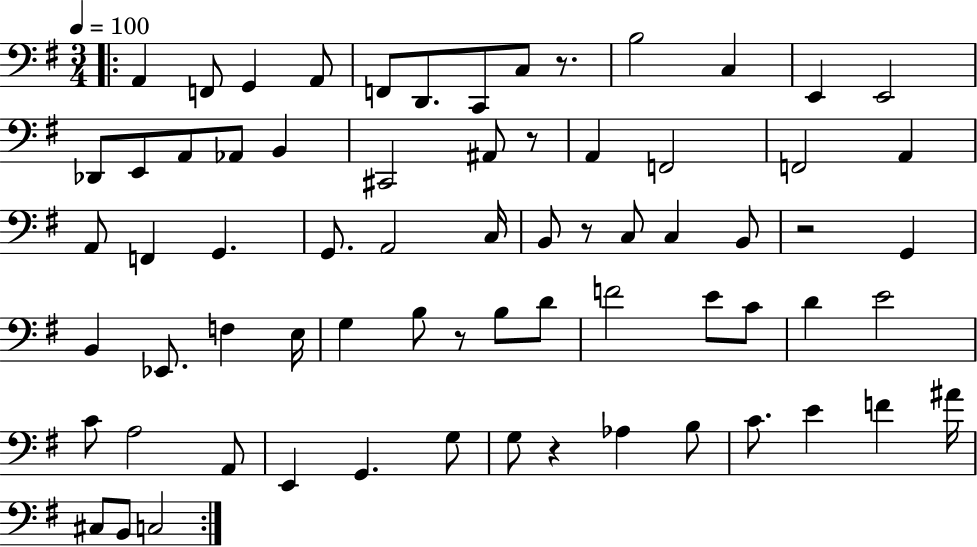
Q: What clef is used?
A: bass